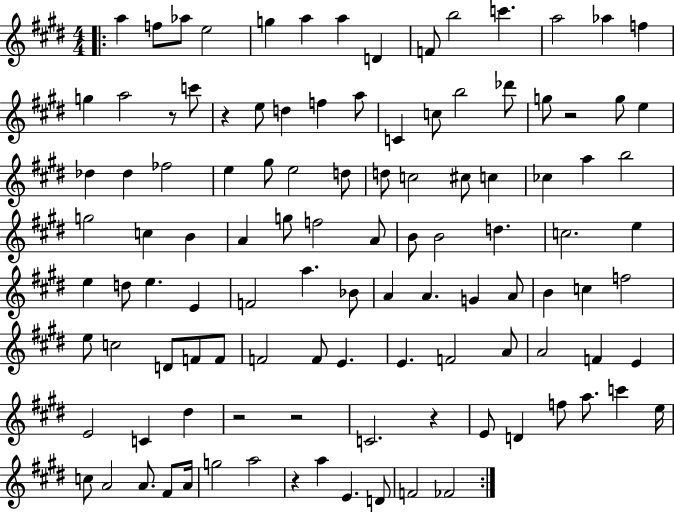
A5/q F5/e Ab5/e E5/h G5/q A5/q A5/q D4/q F4/e B5/h C6/q. A5/h Ab5/q F5/q G5/q A5/h R/e C6/e R/q E5/e D5/q F5/q A5/e C4/q C5/e B5/h Db6/e G5/e R/h G5/e E5/q Db5/q Db5/q Fb5/h E5/q G#5/e E5/h D5/e D5/e C5/h C#5/e C5/q Cb5/q A5/q B5/h G5/h C5/q B4/q A4/q G5/e F5/h A4/e B4/e B4/h D5/q. C5/h. E5/q E5/q D5/e E5/q. E4/q F4/h A5/q. Bb4/e A4/q A4/q. G4/q A4/e B4/q C5/q F5/h E5/e C5/h D4/e F4/e F4/e F4/h F4/e E4/q. E4/q. F4/h A4/e A4/h F4/q E4/q E4/h C4/q D#5/q R/h R/h C4/h. R/q E4/e D4/q F5/e A5/e. C6/q E5/s C5/e A4/h A4/e. F#4/e A4/s G5/h A5/h R/q A5/q E4/q. D4/e F4/h Fb4/h